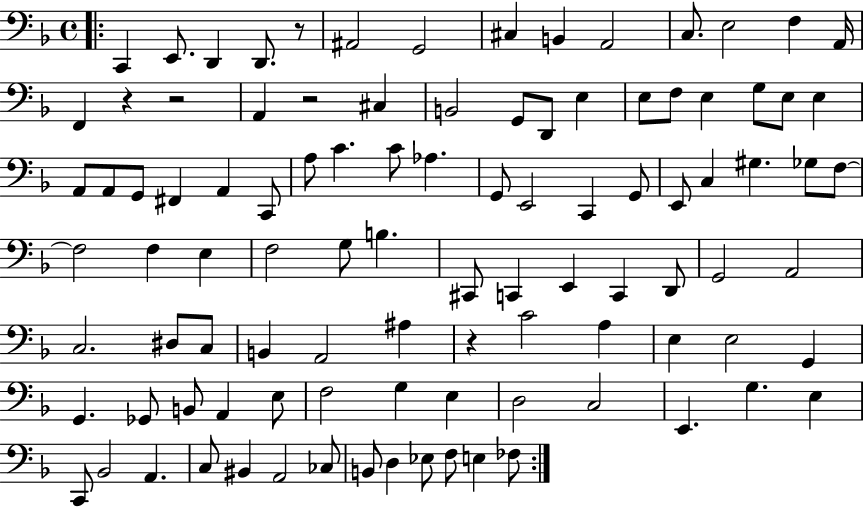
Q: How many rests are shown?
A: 5